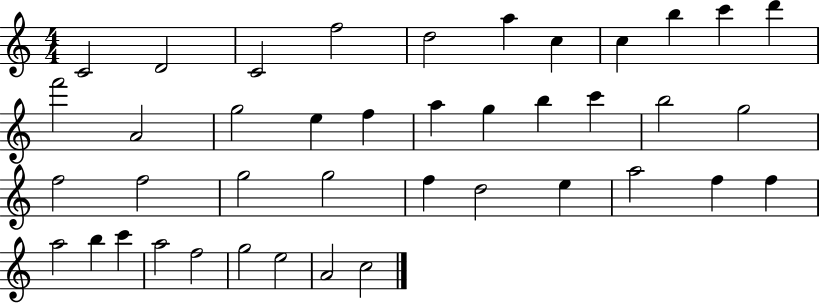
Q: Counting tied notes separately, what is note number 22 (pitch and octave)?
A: G5